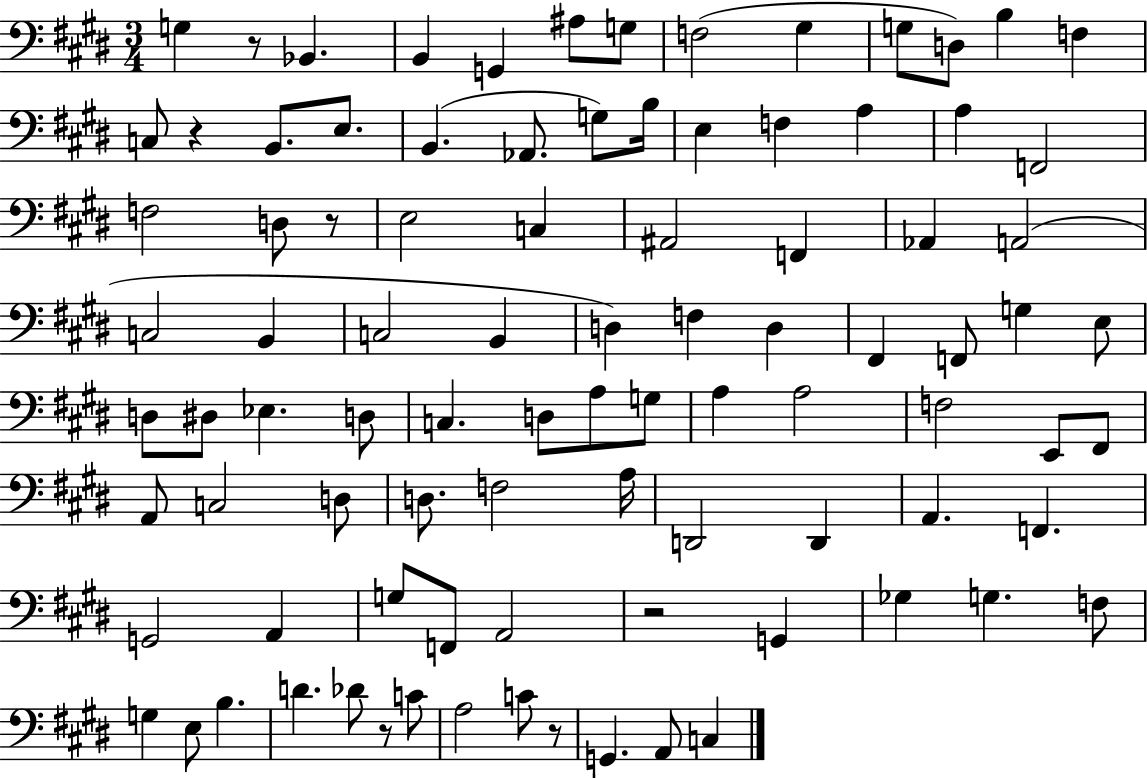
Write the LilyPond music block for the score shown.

{
  \clef bass
  \numericTimeSignature
  \time 3/4
  \key e \major
  g4 r8 bes,4. | b,4 g,4 ais8 g8 | f2( gis4 | g8 d8) b4 f4 | \break c8 r4 b,8. e8. | b,4.( aes,8. g8) b16 | e4 f4 a4 | a4 f,2 | \break f2 d8 r8 | e2 c4 | ais,2 f,4 | aes,4 a,2( | \break c2 b,4 | c2 b,4 | d4) f4 d4 | fis,4 f,8 g4 e8 | \break d8 dis8 ees4. d8 | c4. d8 a8 g8 | a4 a2 | f2 e,8 fis,8 | \break a,8 c2 d8 | d8. f2 a16 | d,2 d,4 | a,4. f,4. | \break g,2 a,4 | g8 f,8 a,2 | r2 g,4 | ges4 g4. f8 | \break g4 e8 b4. | d'4. des'8 r8 c'8 | a2 c'8 r8 | g,4. a,8 c4 | \break \bar "|."
}